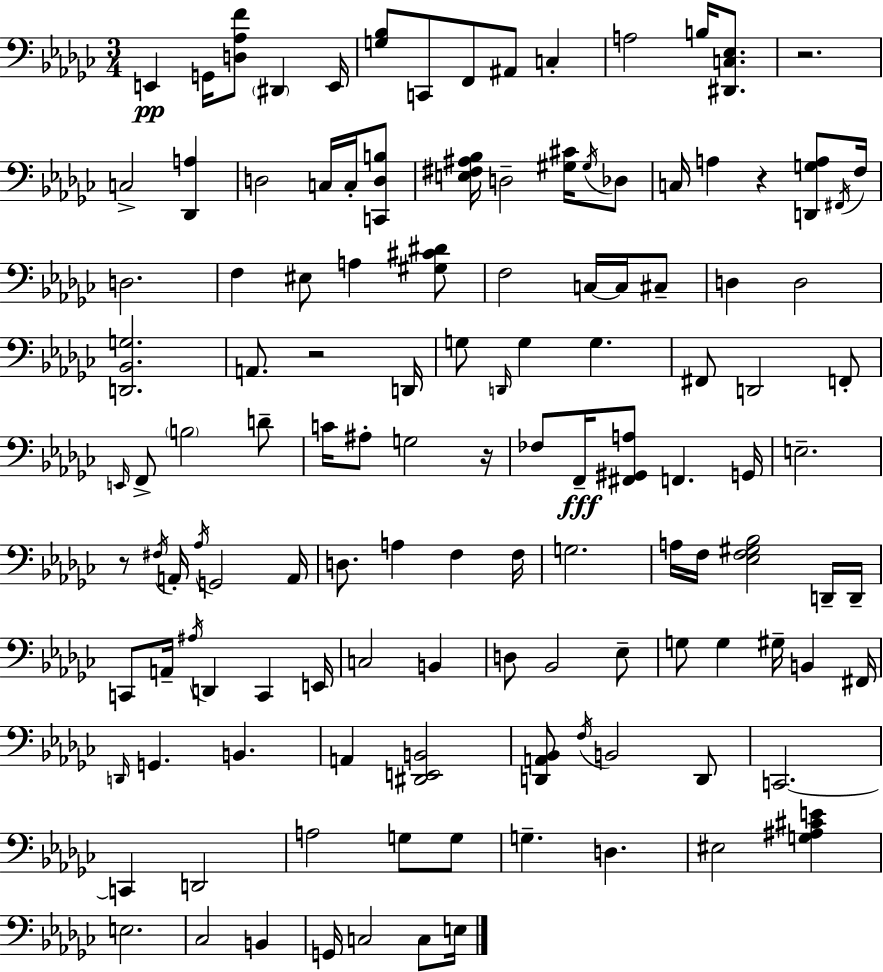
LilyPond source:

{
  \clef bass
  \numericTimeSignature
  \time 3/4
  \key ees \minor
  e,4\pp g,16 <d aes f'>8 \parenthesize dis,4 e,16 | <g bes>8 c,8 f,8 ais,8 c4-. | a2 b16 <dis, c ees>8. | r2. | \break c2-> <des, a>4 | d2 c16 c16-. <c, d b>8 | <e fis ais bes>16 d2-- <gis cis'>16 \acciaccatura { gis16 } des8 | c16 a4 r4 <d, g a>8 \acciaccatura { fis,16 } f16 | \break d2. | f4 eis8 a4 <gis cis' dis'>8 | f2 c16~ c16 cis8-- | d4 d2 | \break <d, bes, g>2. | a,8. r2 d,16 | g8 \grace { d,16 } g4 g4. | fis,8 d,2 f,8-. | \break \grace { e,16 } f,8-> \parenthesize b2 d'8-- | c'16 ais8-. g2 r16 | fes8 f,16--\fff <fis, gis, a>8 f,4. g,16 | e2.-- | \break r8 \acciaccatura { fis16 } a,16-. \acciaccatura { aes16 } g,2 a,16 | d8. a4 f4 f16 | g2. | a16 f16 <ees f gis bes>2 d,16-- d,16-- | \break c,8 a,16-- \acciaccatura { ais16 } d,4 c,4 e,16 | c2 b,4 | d8 bes,2 ees8-- | g8 g4 gis16-- b,4 fis,16 | \break \grace { d,16 } g,4. b,4. | a,4 <dis, e, b,>2 | <d, a, bes,>8 \acciaccatura { f16 } b,2 d,8 | c,2.~ | \break c,4 d,2 | a2 g8 g8 | g4.-- d4. | eis2 <g ais cis' e'>4 | \break e2. | ces2 b,4 | g,16 c2 c8 e16 | \bar "|."
}